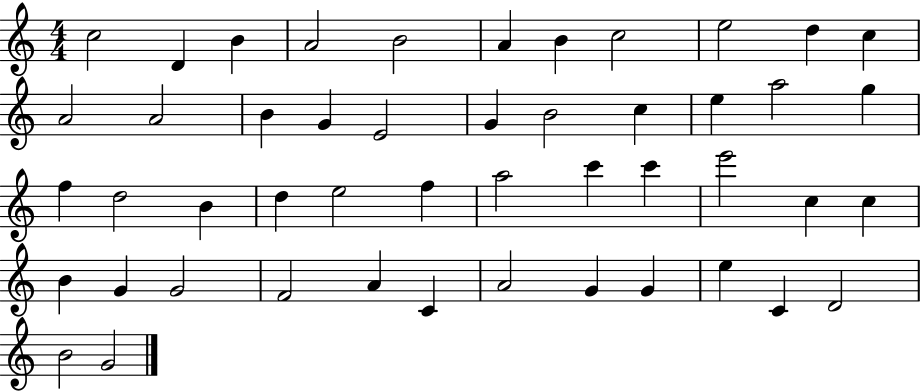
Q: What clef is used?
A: treble